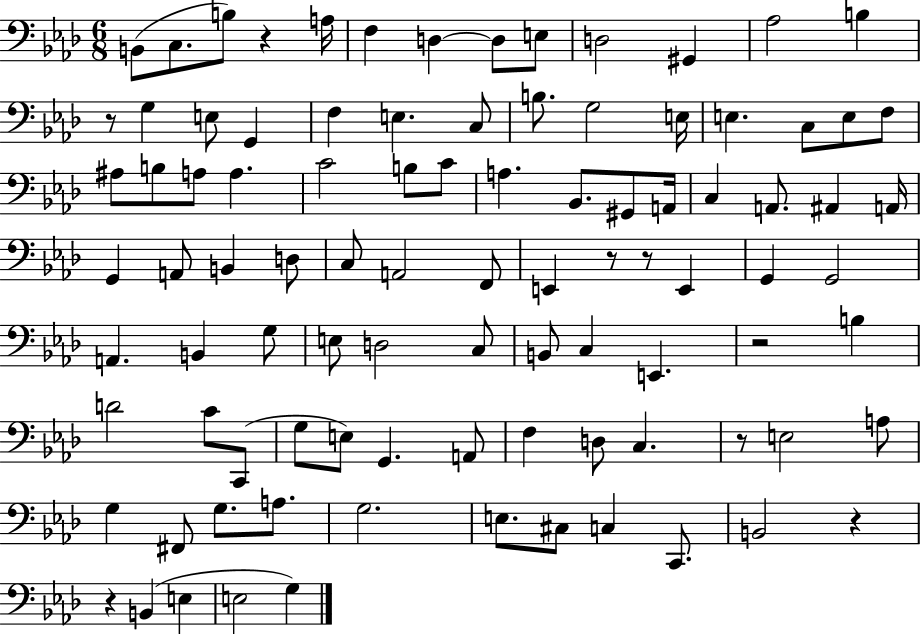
{
  \clef bass
  \numericTimeSignature
  \time 6/8
  \key aes \major
  b,8( c8. b8) r4 a16 | f4 d4~ d8 e8 | d2 gis,4 | aes2 b4 | \break r8 g4 e8 g,4 | f4 e4. c8 | b8. g2 e16 | e4. c8 e8 f8 | \break ais8 b8 a8 a4. | c'2 b8 c'8 | a4. bes,8. gis,8 a,16 | c4 a,8. ais,4 a,16 | \break g,4 a,8 b,4 d8 | c8 a,2 f,8 | e,4 r8 r8 e,4 | g,4 g,2 | \break a,4. b,4 g8 | e8 d2 c8 | b,8 c4 e,4. | r2 b4 | \break d'2 c'8 c,8( | g8 e8) g,4. a,8 | f4 d8 c4. | r8 e2 a8 | \break g4 fis,8 g8. a8. | g2. | e8. cis8 c4 c,8. | b,2 r4 | \break r4 b,4( e4 | e2 g4) | \bar "|."
}